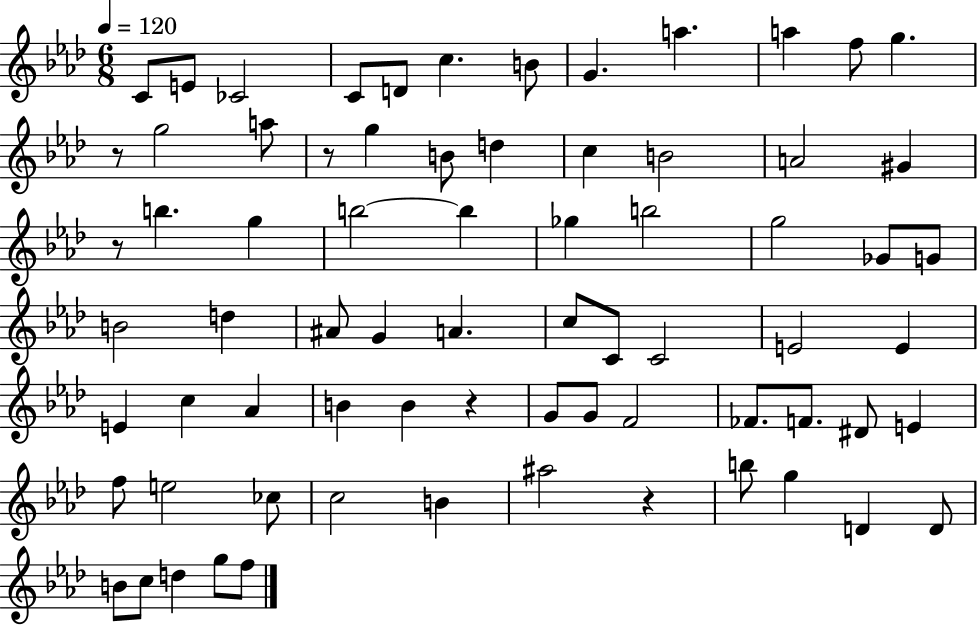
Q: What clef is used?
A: treble